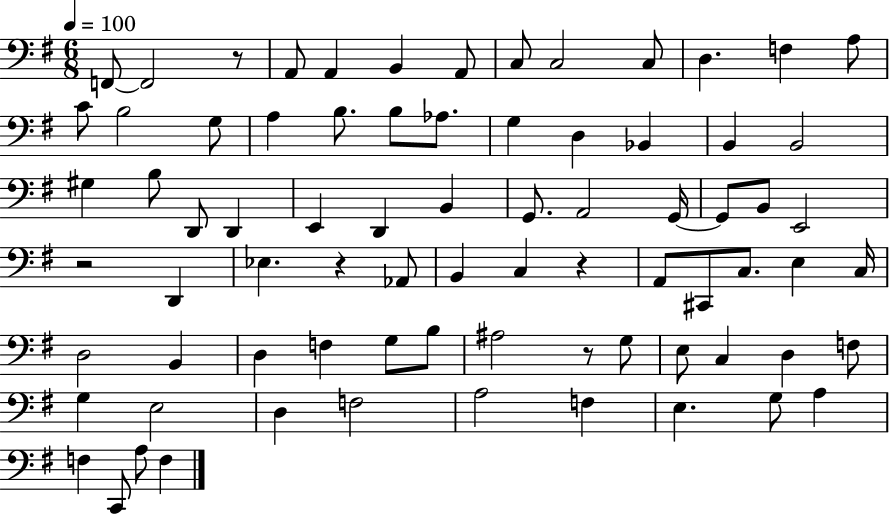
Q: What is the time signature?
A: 6/8